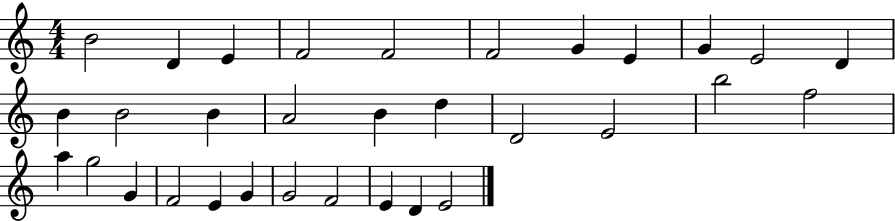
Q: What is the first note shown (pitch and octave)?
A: B4